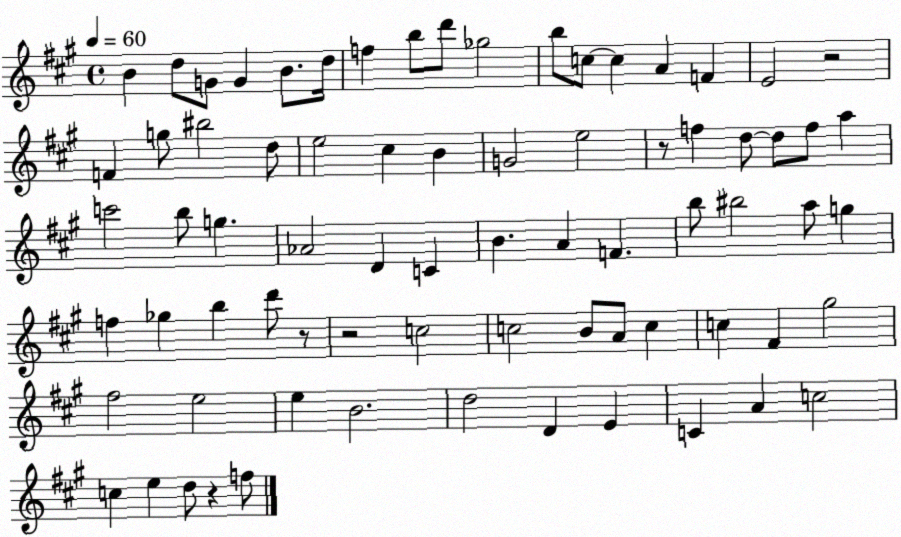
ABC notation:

X:1
T:
M:C
L:1/8
Q:1/4=60
K:A
B2 d =G =G2 B3/2 d/2 | =f2 b d' _g4 | b =c- =c2 A2 =F2 | E4 z4 |
=F2 =g ^b4 d | e4 c2 B2 | =G4 e4 | z =f2 d- d =f a2 |
=c'4 b =g3 | _A4 D2 =C2 | B3 A2 =F3 | b ^b4 a =g2 |
=f2 _g2 b2 d' z | z4 =c4 | =c4 B A =c2 | =c2 F2 g4 |
f4 e4 | e2 B6 | d4 D2 E2 | =C2 A2 =c4 |
=c2 e2 d z2 =f |]